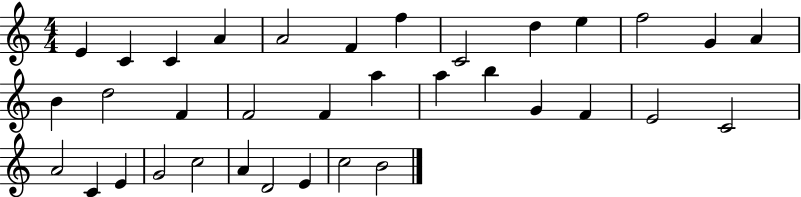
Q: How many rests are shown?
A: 0